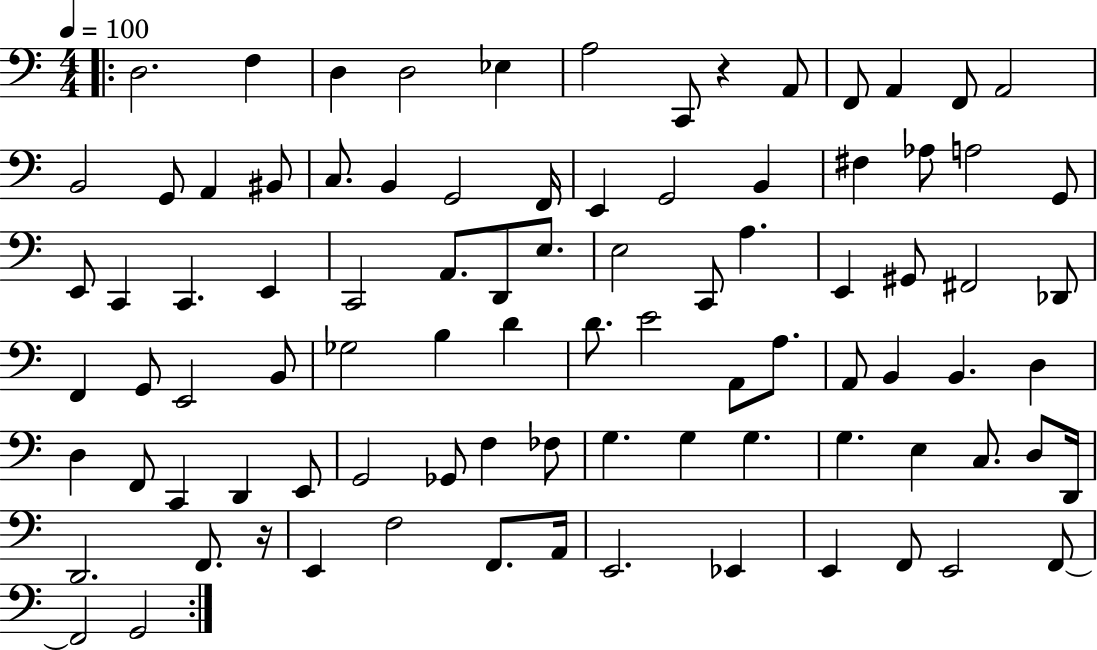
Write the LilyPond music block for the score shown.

{
  \clef bass
  \numericTimeSignature
  \time 4/4
  \key c \major
  \tempo 4 = 100
  \repeat volta 2 { \bar ".|:" d2. f4 | d4 d2 ees4 | a2 c,8 r4 a,8 | f,8 a,4 f,8 a,2 | \break b,2 g,8 a,4 bis,8 | c8. b,4 g,2 f,16 | e,4 g,2 b,4 | fis4 aes8 a2 g,8 | \break e,8 c,4 c,4. e,4 | c,2 a,8. d,8 e8. | e2 c,8 a4. | e,4 gis,8 fis,2 des,8 | \break f,4 g,8 e,2 b,8 | ges2 b4 d'4 | d'8. e'2 a,8 a8. | a,8 b,4 b,4. d4 | \break d4 f,8 c,4 d,4 e,8 | g,2 ges,8 f4 fes8 | g4. g4 g4. | g4. e4 c8. d8 d,16 | \break d,2. f,8. r16 | e,4 f2 f,8. a,16 | e,2. ees,4 | e,4 f,8 e,2 f,8~ | \break f,2 g,2 | }
}